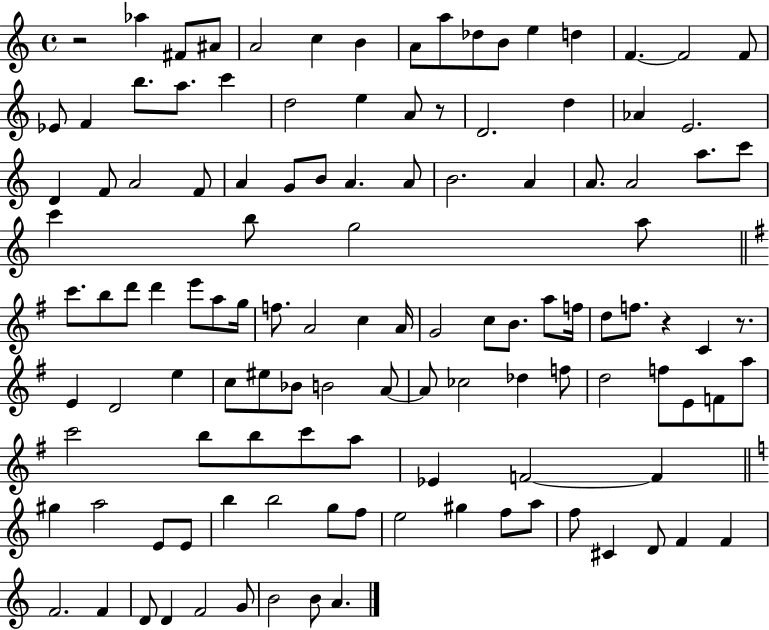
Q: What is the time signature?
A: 4/4